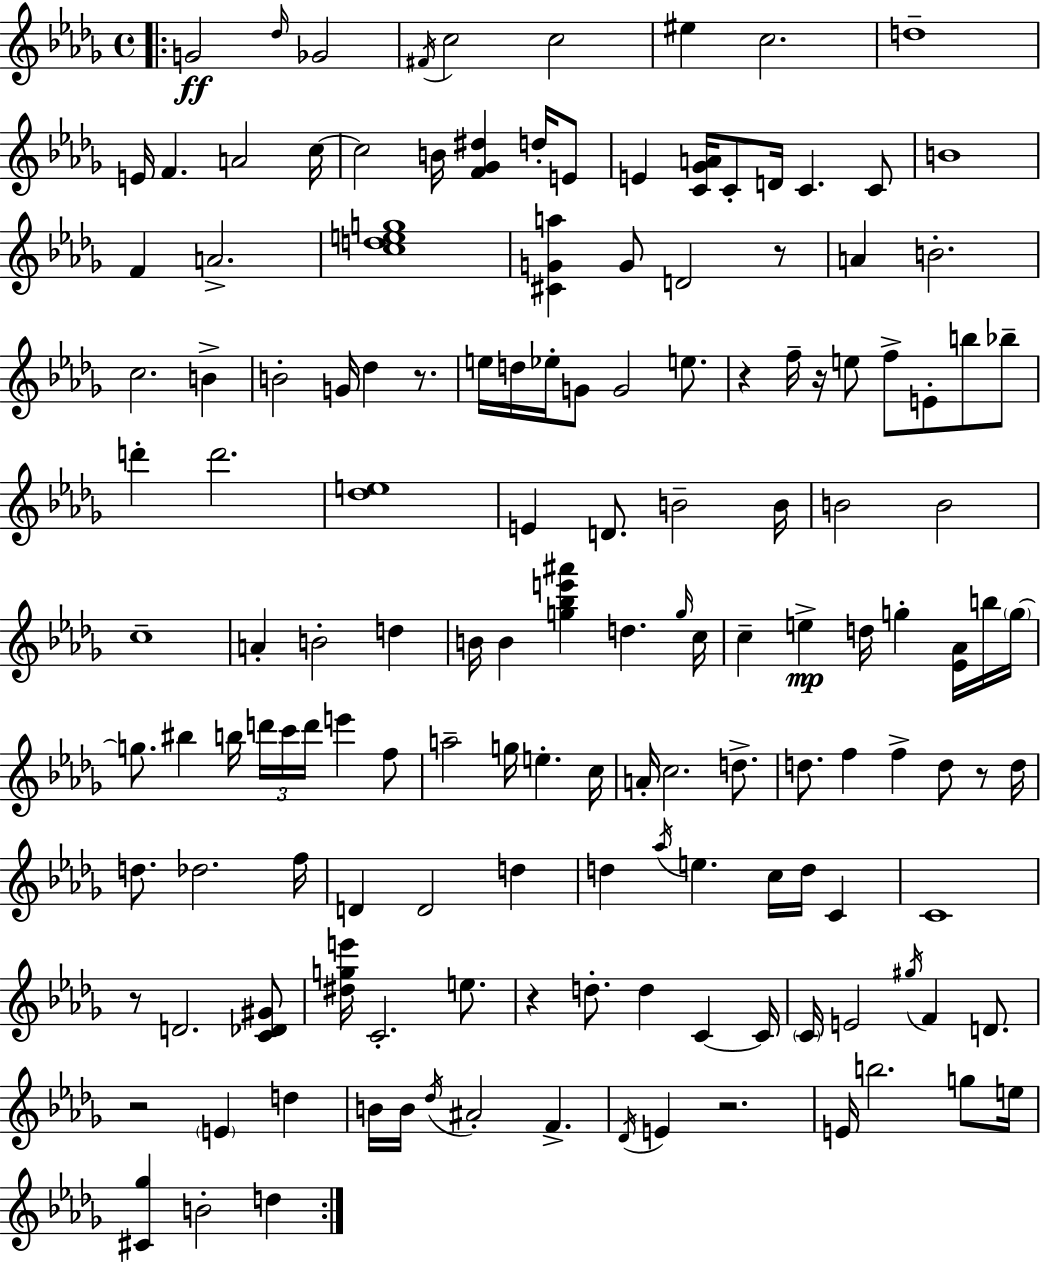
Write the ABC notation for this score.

X:1
T:
M:C
L:1/8
K:Bbm
|: !ff!=G4 {d/2} _G4 | {/^F/2} c4 c4 | ^e2 c6 | !tenuto!=d8 |
=E/2 F3 =A4 c/2- | c4 =B/2 [FG^d]2 .=d/2 =E | =E2 [CG=A]/2 .C =D/2 C3 C | =B8 |
F2 !accent!=A6 | [c=d=e=g]8 | [^C=G=a]2 =G =D4 z | =A2 .=B6 |
c6 !accent!=B2 | .=B4 =G/2 d2 z3/2 | =e/2 =d/2 ._e/2 =G =G4 =e3/2 | z2 !tenuto!f/2 z/2 =e !accent!f .=E =b !tenuto!_b |
.=d'2 =d'6 | [d=e]8 | =E2 =D3/2 !tenuto!=B4 =B/2 | =B4 =B4 |
!tenuto!c8 | .=A2 .=B4 =d2 | =B/2 =B2 [=g_b=e'^a']2 =d3 {=g/2} c/2 | !tenuto!c2 !mp!!accent!=e2 =d/2 .=g2 [_EA]/2 =b/2 =g/2- |
=g3/2 ^b2 =b/2 (3=d'/2 c'/2 =d'/2 =e'2 f | !tenuto!=a4 =g/2 .=e3 c/2 | .=A/2 c6 !accent!=d3/2 | =d3/2 f2 !accent!f2 =d z =d/2 |
=d3/2 _d6 f/2 | =D2 =D4 =d2 | =d2 {/a/2} =e3 c/2 =d/2 C2 | C8 |
z =D6 [C_D^G] | [^d=g=e']/2 .C6 =e3/2 | z2 .=d3/2 =d2 C2- C/2 | C/2 =E4 {/^g/2} F2 =D3/2 |
z4 =E2 =d2 | =B/2 =B/2 {/d/2} .^A4 !accent!F3 | {/D/2} =E2 z6 | =E/2 =b6 =g =e/2 |
[^Cg]2 .=B4 =d2 :|